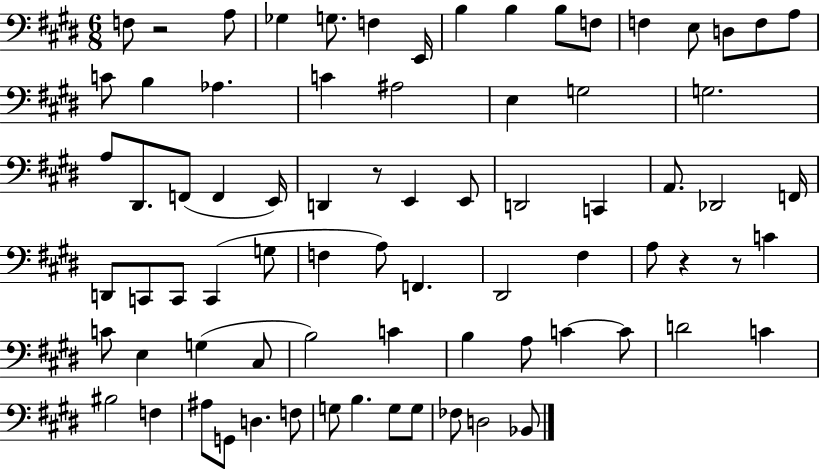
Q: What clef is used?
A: bass